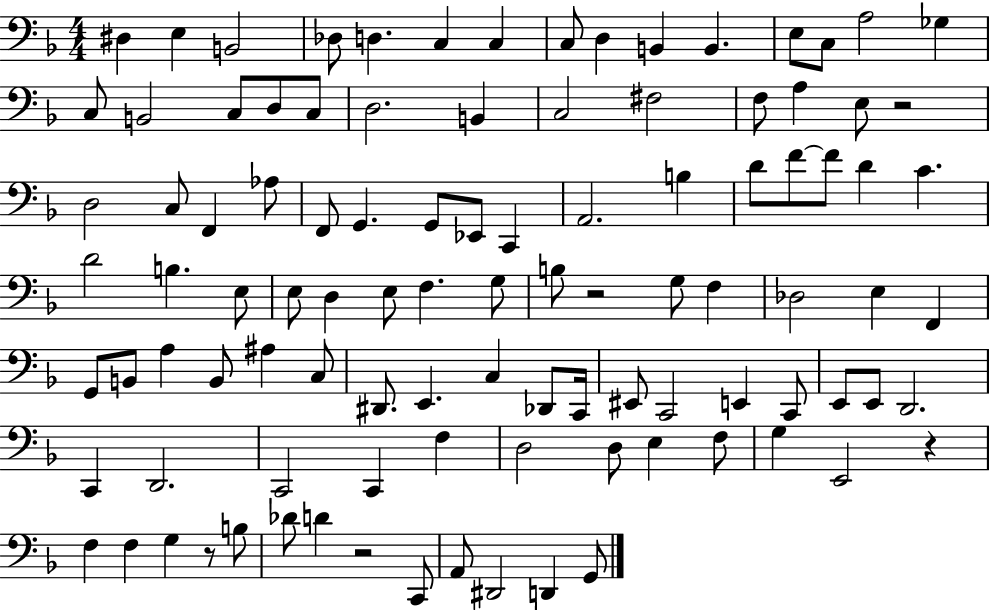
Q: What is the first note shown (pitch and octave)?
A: D#3